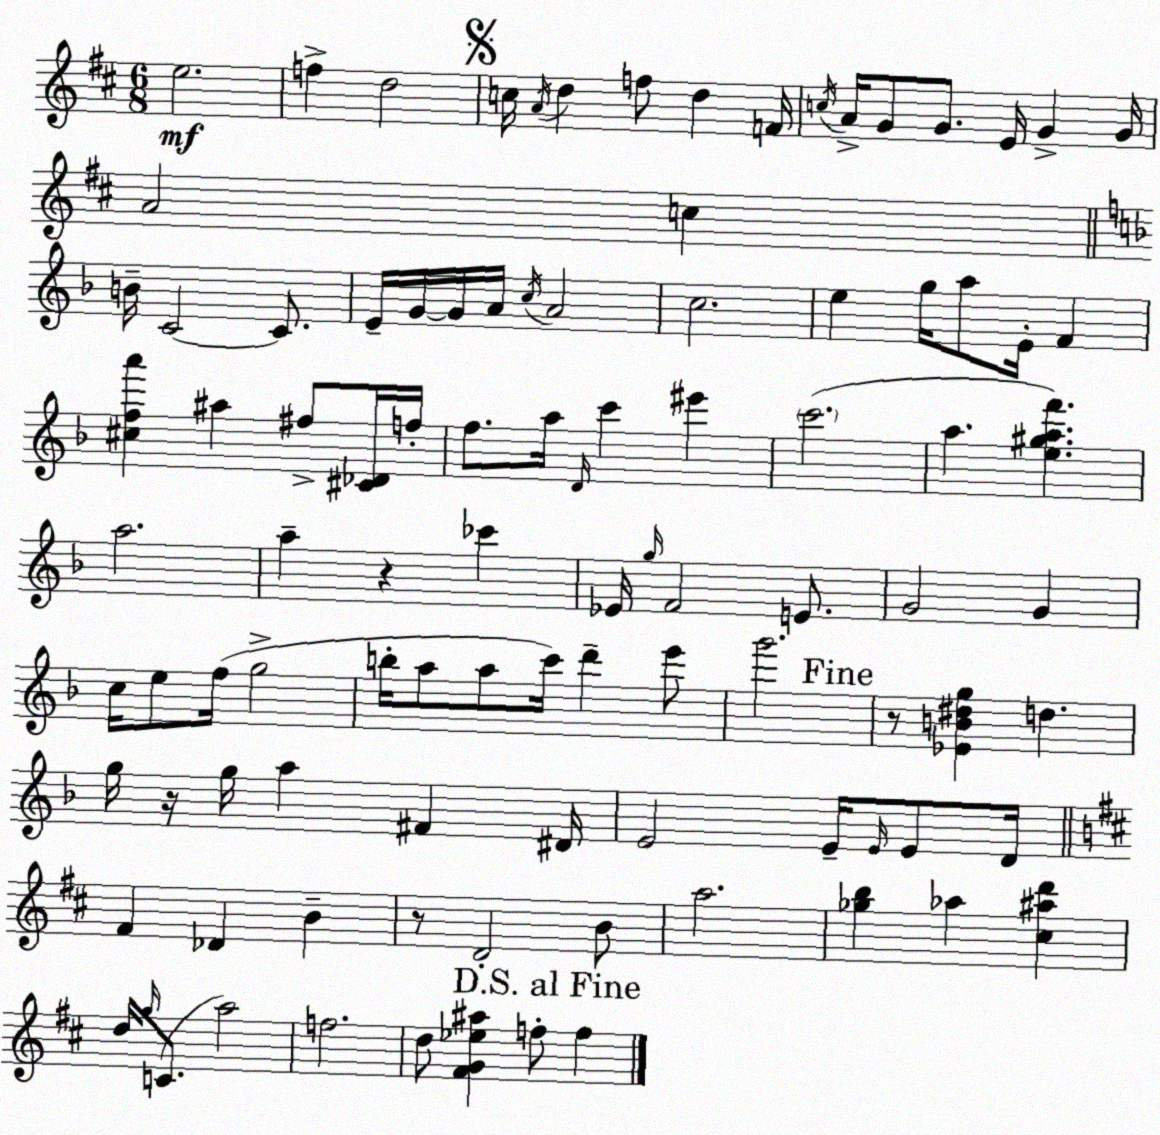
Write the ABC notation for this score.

X:1
T:
M:6/8
L:1/8
K:D
!mf!e6 | !accent!=f2 d4 !segno!| =c/2 {/A/2} d2 =f d2 =F/2 | {/=c/2} !accent!A/2 G G3/2 E/2 !accent!G2 G/2 |
A4 =c2 ||
K:Dm
!tenuto!=B/2 C4- C3/2 | !tenuto!E/2 G/2- G/2 A/2 {/c/2} A4 | c6 | e2 g/2 a .E/2 F2 |
[^cfa']2 ^a2 !accent!^f [^C_D]/2 .=f/2 | f3/2 a/2 {D/2} c'2 ^e'2 | (c'6 | a3 [e^gaf']3) |
a6 | !tenuto!a2 z2 _c'2 | _E/2 {g/2} F4 =E3/2 | G4 G2 |
c/2 e (f/2 !accent!g4 | .=b/2 a a c'/2) !tenuto!d'2 e' | g'6 "^Fine"| z [_E=B^dg]2 =d3 |
g/2 z/2 g/2 a2 ^F2 ^D/2 | E4 !tenuto!E/2 {E/2} E D/2 ||
K:D
F2 _D2 !tenuto!B2 | z .D4 B | a6 | [_gb]2 _a2 [c^ad']2 |
d/2 {g/2} (=C3/2 a4) | =f6 | d [FG_e^a]2 .=f =f2 "^D.S. al Fine"|]